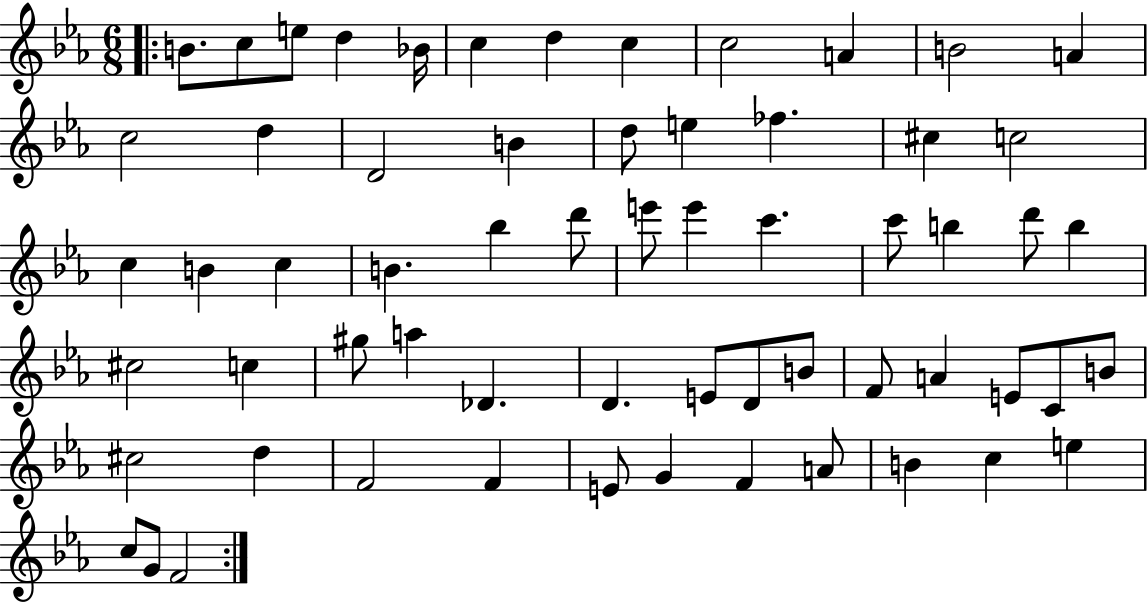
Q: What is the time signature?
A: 6/8